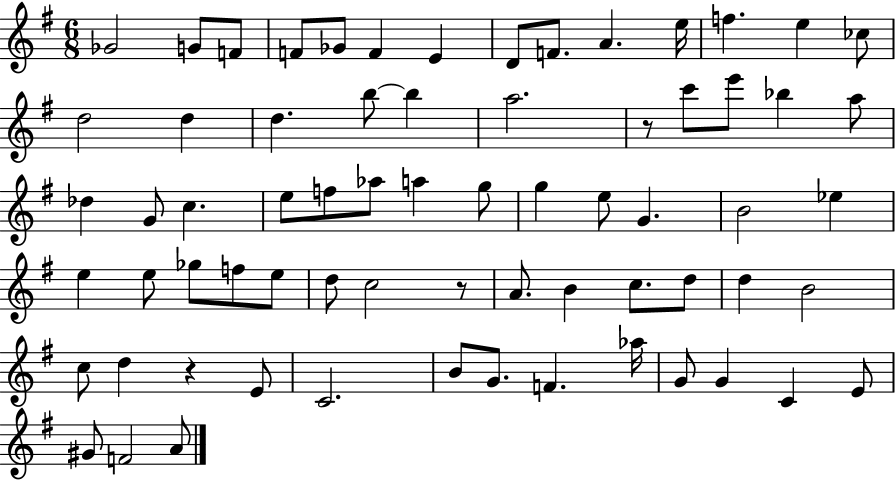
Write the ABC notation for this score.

X:1
T:
M:6/8
L:1/8
K:G
_G4 =G =F | =F _G =F2 E2 | D =F3/2 A3 e/2 | =f3 e2 _c |
d4 d2 | d3 b- b2 | a6 | z c' e' _b2 a |
_d2 G c3 | e =f _a =a2 g | g2 e G3 | B4 _e2 |
e2 e _g =f e | d c4 z | A3/2 B2 c3/2 d | d2 B4 |
c d2 z2 E | C6 | B G3/2 =F3 _a/2 | G G2 C2 E |
^G =F4 A |]